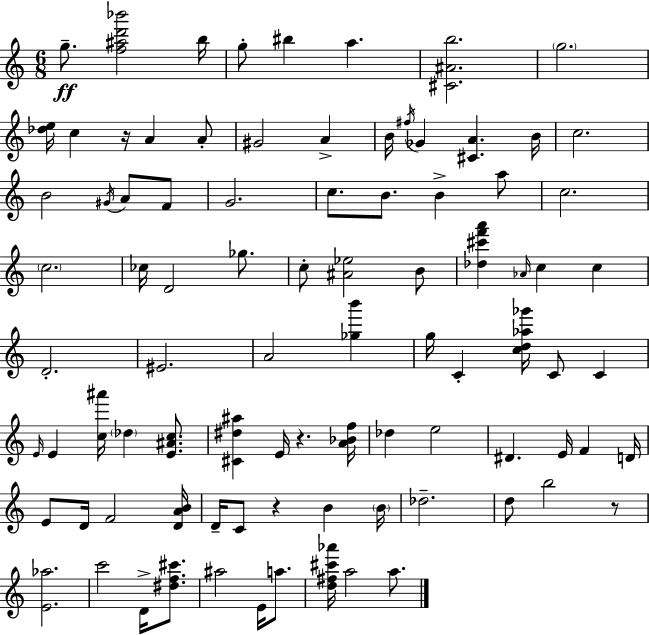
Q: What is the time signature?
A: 6/8